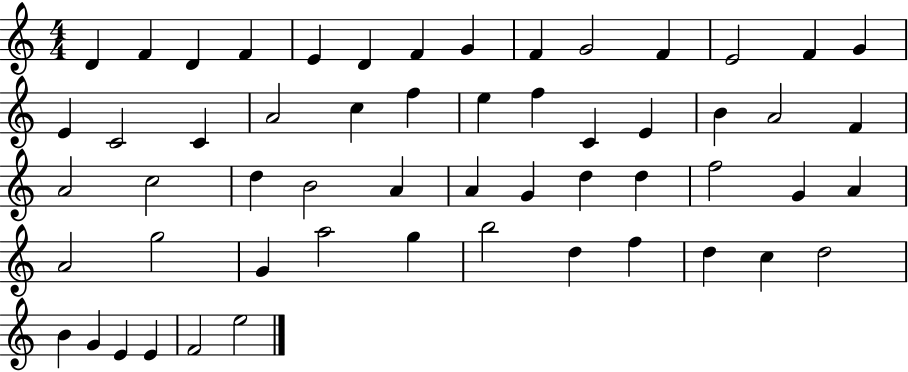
D4/q F4/q D4/q F4/q E4/q D4/q F4/q G4/q F4/q G4/h F4/q E4/h F4/q G4/q E4/q C4/h C4/q A4/h C5/q F5/q E5/q F5/q C4/q E4/q B4/q A4/h F4/q A4/h C5/h D5/q B4/h A4/q A4/q G4/q D5/q D5/q F5/h G4/q A4/q A4/h G5/h G4/q A5/h G5/q B5/h D5/q F5/q D5/q C5/q D5/h B4/q G4/q E4/q E4/q F4/h E5/h